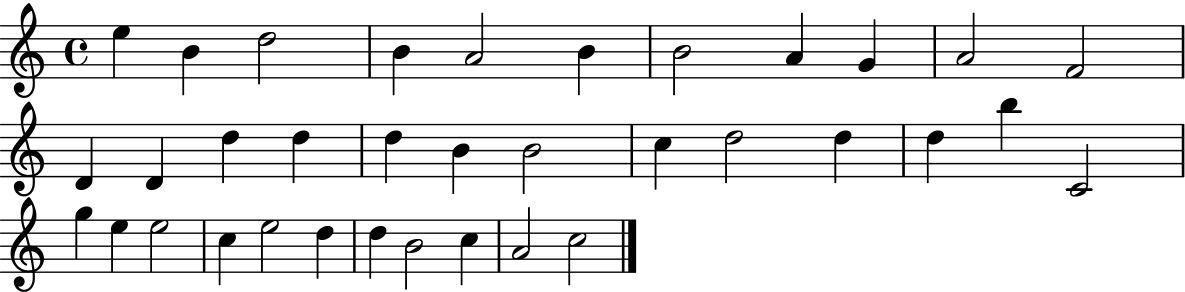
X:1
T:
M:C
L:1/8
K:C
e2 B2 d4 | B2 A4 B2 | B4 A2 G2 | A4 F4 |
D2 D2 d2 d2 | d2 B2 B4 | c2 d4 d2 | d2 b2 C4 |
g2 e2 e4 | c2 e4 d2 | d2 B4 c2 | A4 c4 |]